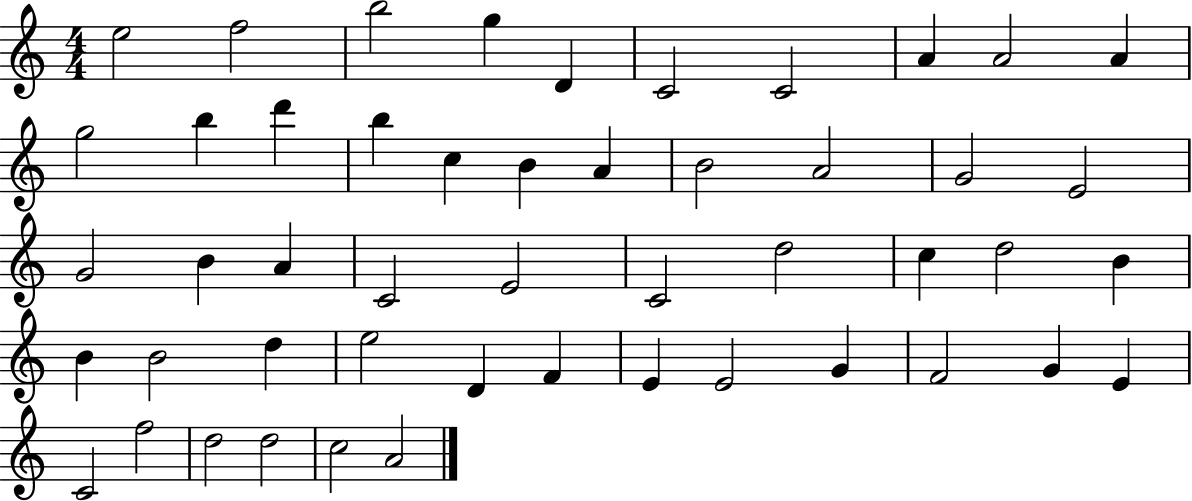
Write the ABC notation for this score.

X:1
T:
M:4/4
L:1/8
K:C
e4 f4 | b4 g2 D2 | C4 C4 | A2 A4 A2 |
g4 b2 d'2 | b2 c2 B2 A2 | B4 A4 | G4 E4 |
G4 B2 A2 | C4 E4 | C4 d4 | c2 d4 B2 |
B2 B4 d2 | e4 D2 F2 | E2 E4 G2 | F4 G2 E2 |
C4 f4 | d4 d4 | c4 A4 |]